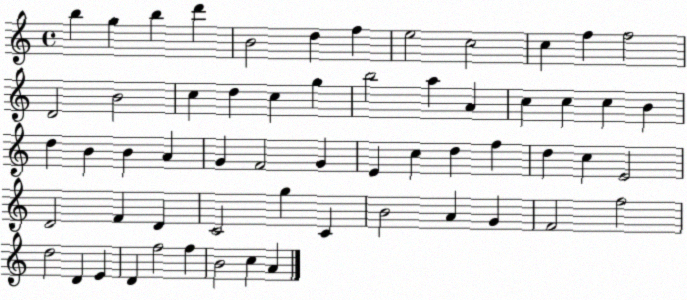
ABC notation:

X:1
T:
M:C
L:1/8
K:C
b2 g2 b2 d'2 | B4 d2 f2 | e4 c4 | c2 f2 f4 |
D4 B4 | c2 d2 c2 g2 | b4 a2 A2 | c2 c2 c2 B2 |
d2 B2 B2 A2 | G2 F4 G2 | E2 c2 d2 f2 | d2 c2 E4 |
D4 F2 D2 | C4 g2 C2 | B4 A2 G2 | F4 f4 |
d4 D2 E2 | D2 f4 f2 | B4 c2 A2 |]